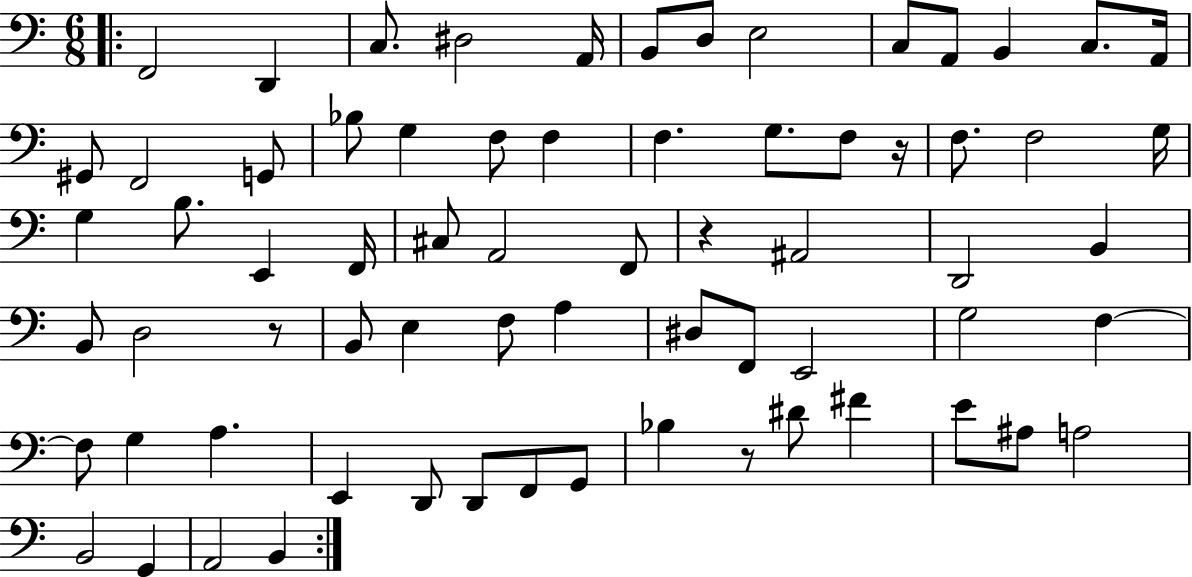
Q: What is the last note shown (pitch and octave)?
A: B2